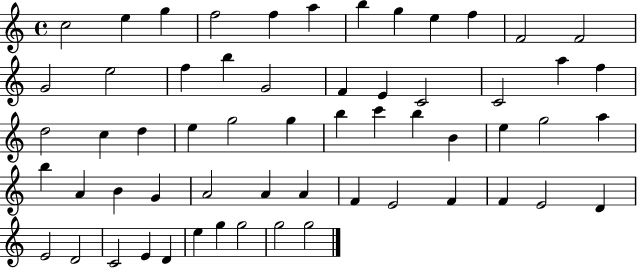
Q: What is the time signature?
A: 4/4